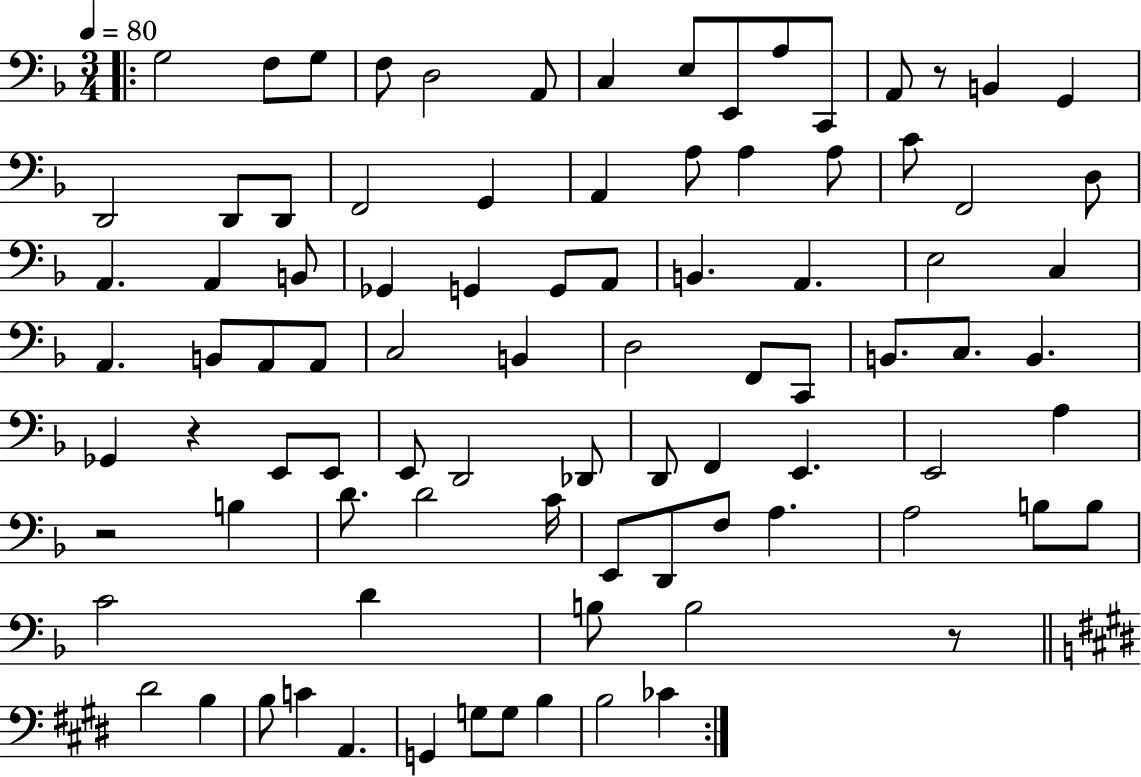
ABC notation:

X:1
T:
M:3/4
L:1/8
Q:1/4=80
K:F clef=bass
|: G,4 F, G, | F, D,4 A,, | C,2 E, E,, A, C,, | A,, z =B,,2 G,,2 |
D,,4 D,, D,, | F,,4 G,,2 | A,,2 A, A,2 A, | C F,,4 D, |
A,,3 A,,2 =B,, | _G,,2 =G,,2 =G,, A,, | =B,,3 A,,3 | E,4 C,2 |
A,,3 =B,, A,, A,, | C,4 =B,,2 | D,4 F,, C,, | =B,,3/2 C,3/2 =B,,3 |
_G,,2 z2 E,, E,, | E,, D,,4 _D,, | D,, F,,2 E,,3 | E,,4 A,2 |
z4 =B,2 | D3/2 D4 C/2 | E,, D,, F, A,3 | A,4 =B, =B, |
C4 D2 | =B, =B,4 z ||
K:E clef=bass
D4 B,2 | B, =C2 A,,3 | =G,,2 =G, =G, B,2 | B,4 _C2 :|